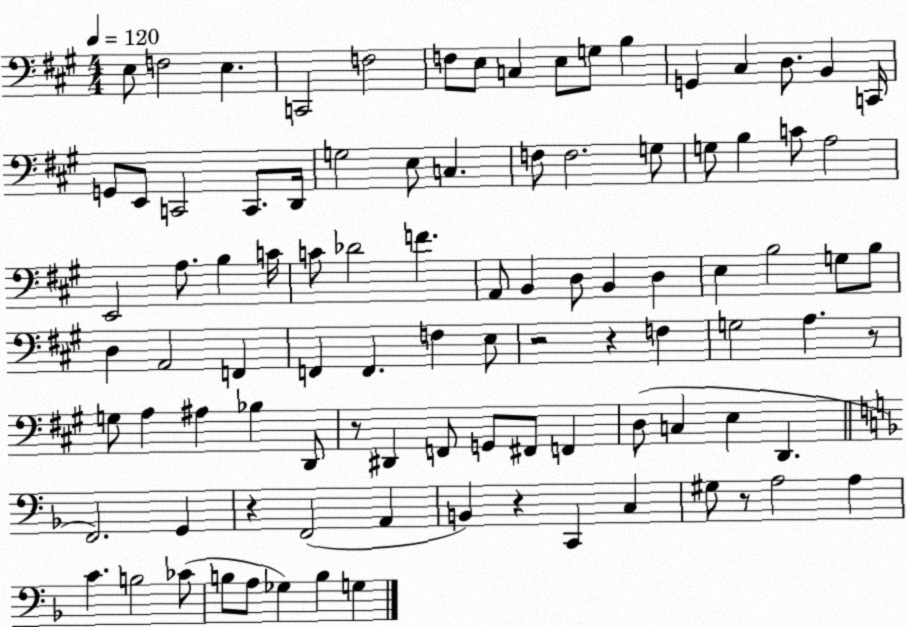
X:1
T:
M:4/4
L:1/8
Q:1/4=120
K:A clef=bass
E, =F,4 E,3 | =C,,4 =F,4 | =F, E, =C,2 E, =G, B,2 | =G,,2 C,2 D,3/2 B,,2 =C,,/2 |
=G,, E,, =C,,4 =C,,3/2 D,,/2 | =G,4 E, =C,3 | =F, =F,6 =G, | =G, B,2 =C A,4 |
E,,4 A,3/2 B,2 =C/2 | =C _D4 =F3 | A,, B,,2 D, B,,2 D,2 | E,2 B,4 =G, B, |
D,2 A,,4 =F,,2 | =F,,2 =F,,3 =F,2 E, | z4 z2 =F,2 | =G,4 A,3 z |
=G, A,2 ^A,2 _B,2 D,, | z ^D,,2 =F,, =G,, ^F,, =F,,2 | (D, =C,2 E,2 D,,3 ||
K:F clef=bass
F,,6) G,,2 | z2 (F,,4 A,,2 | =B,,2) z2 C,,2 C,2 | ^G, z A,4 A,2 |
C3 =B,4 (_C | =B, A, _G,2) =B,2 =G,2 |]